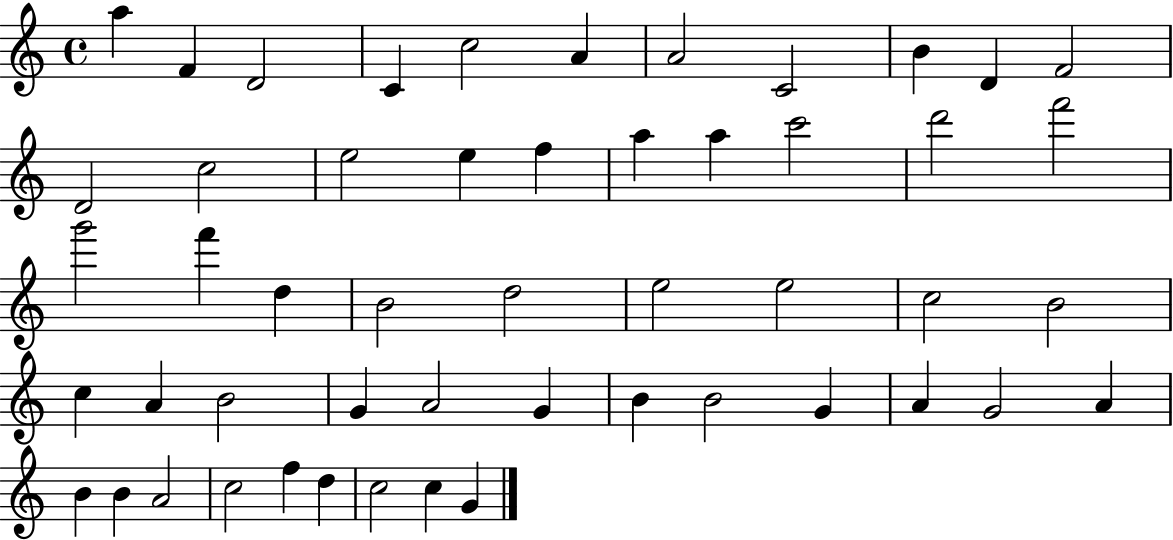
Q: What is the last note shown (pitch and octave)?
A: G4